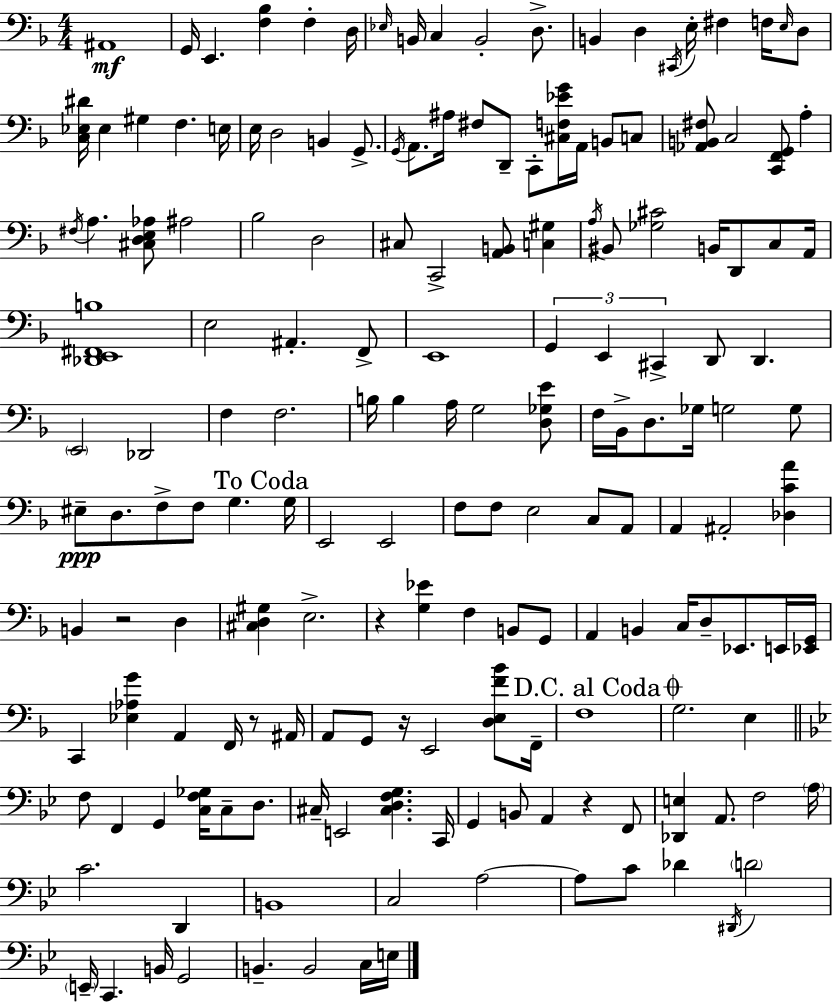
A#2/w G2/s E2/q. [F3,Bb3]/q F3/q D3/s {Eb3/s} B2/s C3/q B2/h D3/e. B2/q D3/q {C#2/s} E3/s F#3/q F3/s {E3/s} D3/e [C3,Eb3,D#4]/s Eb3/q G#3/q F3/q. E3/s E3/s D3/h B2/q G2/e. {G2/s} A2/e. A#3/s F#3/e D2/e C2/e [C#3,F3,Eb4,G4]/s A2/s B2/e C3/e [Ab2,B2,F#3]/e C3/h [C2,F2,G2]/e A3/q {F#3/s} A3/q. [C#3,D3,E3,Ab3]/e A#3/h Bb3/h D3/h C#3/e C2/h [A2,B2]/e [C3,G#3]/q {A3/s} B#2/e [Gb3,C#4]/h B2/s D2/e C3/e A2/s [Db2,E2,F#2,B3]/w E3/h A#2/q. F2/e E2/w 3(G2/q E2/q C#2/q) D2/e D2/q. E2/h Db2/h F3/q F3/h. B3/s B3/q A3/s G3/h [D3,Gb3,E4]/e F3/s Bb2/s D3/e. Gb3/s G3/h G3/e E#3/e D3/e. F3/e F3/e G3/q. G3/s E2/h E2/h F3/e F3/e E3/h C3/e A2/e A2/q A#2/h [Db3,C4,A4]/q B2/q R/h D3/q [C#3,D3,G#3]/q E3/h. R/q [G3,Eb4]/q F3/q B2/e G2/e A2/q B2/q C3/s D3/e Eb2/e. E2/s [Eb2,G2]/s C2/q [Eb3,Ab3,G4]/q A2/q F2/s R/e A#2/s A2/e G2/e R/s E2/h [D3,E3,F4,Bb4]/e F2/s F3/w G3/h. E3/q F3/e F2/q G2/q [C3,F3,Gb3]/s C3/e D3/e. C#3/s E2/h [C#3,D3,F3,G3]/q. C2/s G2/q B2/e A2/q R/q F2/e [Db2,E3]/q A2/e. F3/h A3/s C4/h. D2/q B2/w C3/h A3/h A3/e C4/e Db4/q {D#2/s} D4/h E2/s C2/q. B2/s G2/h B2/q. B2/h C3/s E3/s